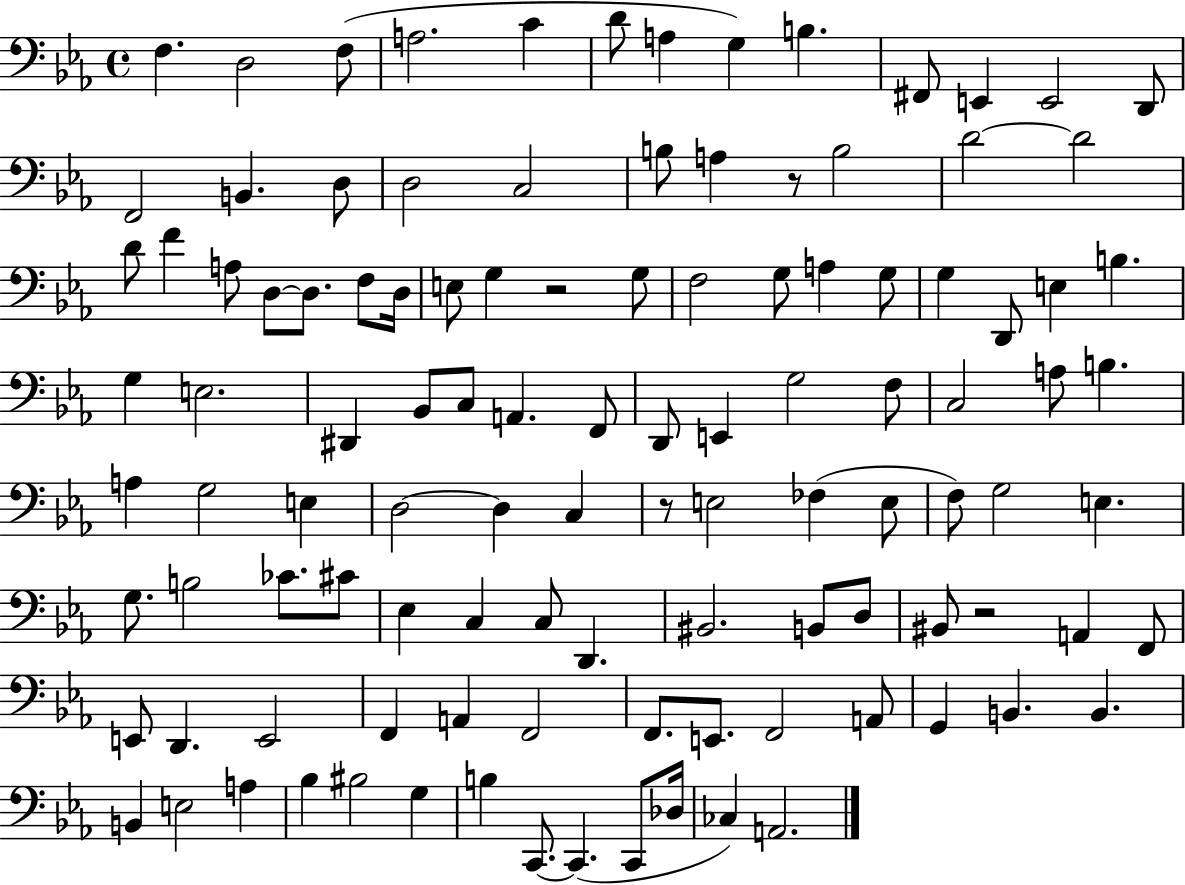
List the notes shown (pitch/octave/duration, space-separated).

F3/q. D3/h F3/e A3/h. C4/q D4/e A3/q G3/q B3/q. F#2/e E2/q E2/h D2/e F2/h B2/q. D3/e D3/h C3/h B3/e A3/q R/e B3/h D4/h D4/h D4/e F4/q A3/e D3/e D3/e. F3/e D3/s E3/e G3/q R/h G3/e F3/h G3/e A3/q G3/e G3/q D2/e E3/q B3/q. G3/q E3/h. D#2/q Bb2/e C3/e A2/q. F2/e D2/e E2/q G3/h F3/e C3/h A3/e B3/q. A3/q G3/h E3/q D3/h D3/q C3/q R/e E3/h Fb3/q E3/e F3/e G3/h E3/q. G3/e. B3/h Cb4/e. C#4/e Eb3/q C3/q C3/e D2/q. B#2/h. B2/e D3/e B#2/e R/h A2/q F2/e E2/e D2/q. E2/h F2/q A2/q F2/h F2/e. E2/e. F2/h A2/e G2/q B2/q. B2/q. B2/q E3/h A3/q Bb3/q B#3/h G3/q B3/q C2/e. C2/q. C2/e Db3/s Cb3/q A2/h.